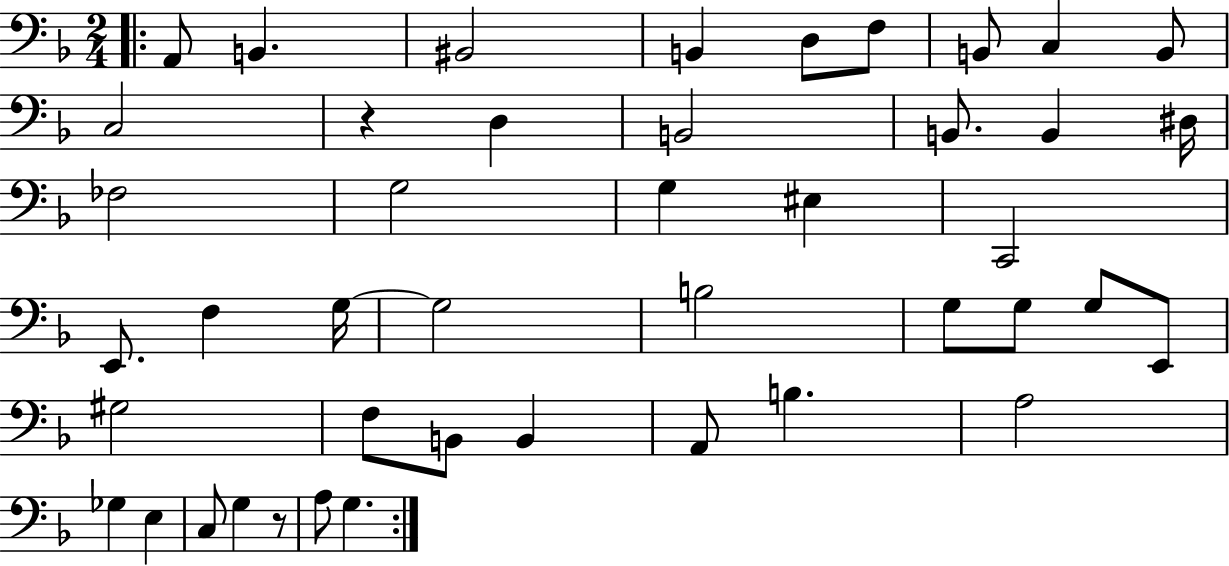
A2/e B2/q. B#2/h B2/q D3/e F3/e B2/e C3/q B2/e C3/h R/q D3/q B2/h B2/e. B2/q D#3/s Fb3/h G3/h G3/q E#3/q C2/h E2/e. F3/q G3/s G3/h B3/h G3/e G3/e G3/e E2/e G#3/h F3/e B2/e B2/q A2/e B3/q. A3/h Gb3/q E3/q C3/e G3/q R/e A3/e G3/q.